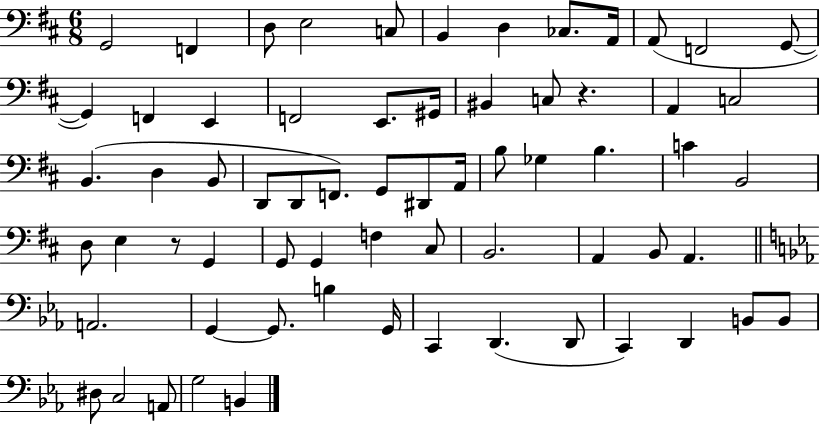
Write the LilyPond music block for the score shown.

{
  \clef bass
  \numericTimeSignature
  \time 6/8
  \key d \major
  g,2 f,4 | d8 e2 c8 | b,4 d4 ces8. a,16 | a,8( f,2 g,8~ | \break g,4) f,4 e,4 | f,2 e,8. gis,16 | bis,4 c8 r4. | a,4 c2 | \break b,4.( d4 b,8 | d,8 d,8 f,8.) g,8 dis,8 a,16 | b8 ges4 b4. | c'4 b,2 | \break d8 e4 r8 g,4 | g,8 g,4 f4 cis8 | b,2. | a,4 b,8 a,4. | \break \bar "||" \break \key ees \major a,2. | g,4~ g,8. b4 g,16 | c,4 d,4.( d,8 | c,4) d,4 b,8 b,8 | \break dis8 c2 a,8 | g2 b,4 | \bar "|."
}